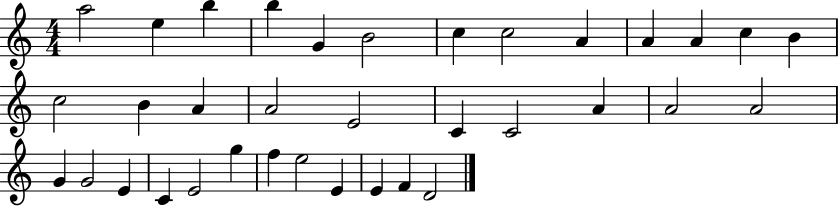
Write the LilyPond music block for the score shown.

{
  \clef treble
  \numericTimeSignature
  \time 4/4
  \key c \major
  a''2 e''4 b''4 | b''4 g'4 b'2 | c''4 c''2 a'4 | a'4 a'4 c''4 b'4 | \break c''2 b'4 a'4 | a'2 e'2 | c'4 c'2 a'4 | a'2 a'2 | \break g'4 g'2 e'4 | c'4 e'2 g''4 | f''4 e''2 e'4 | e'4 f'4 d'2 | \break \bar "|."
}